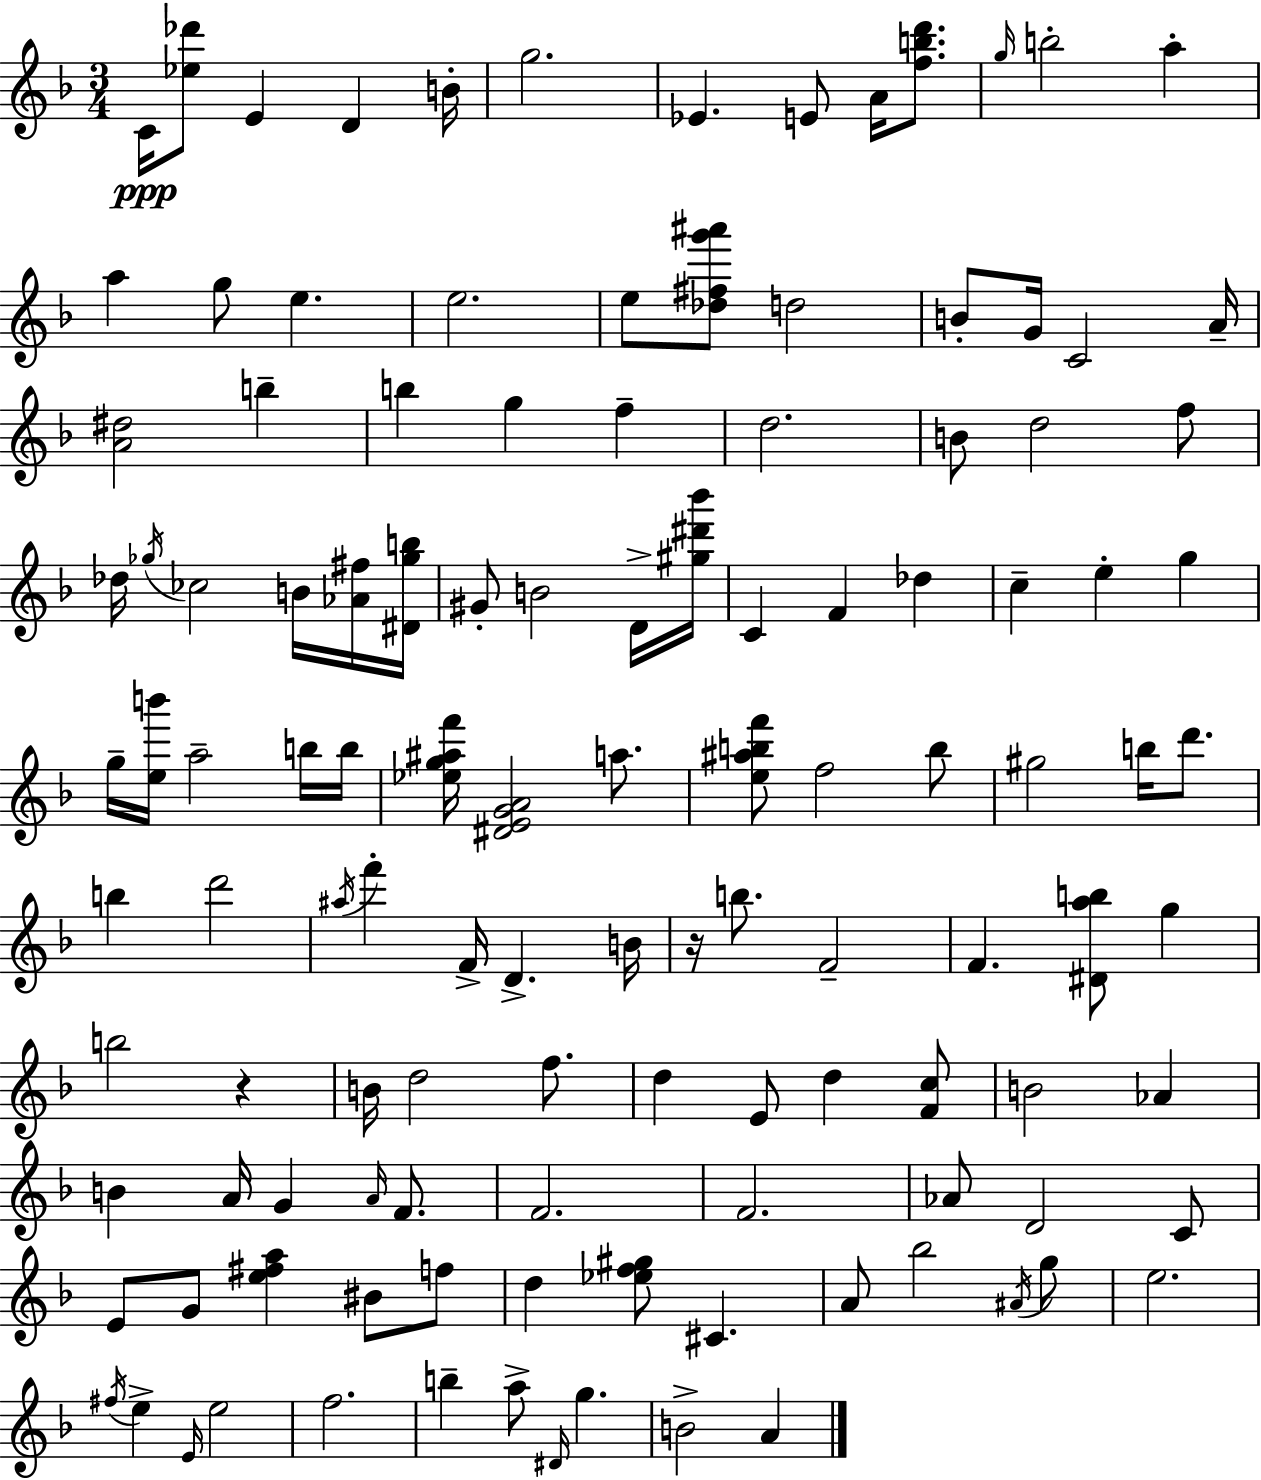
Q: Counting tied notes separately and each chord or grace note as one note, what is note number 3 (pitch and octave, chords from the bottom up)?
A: E4